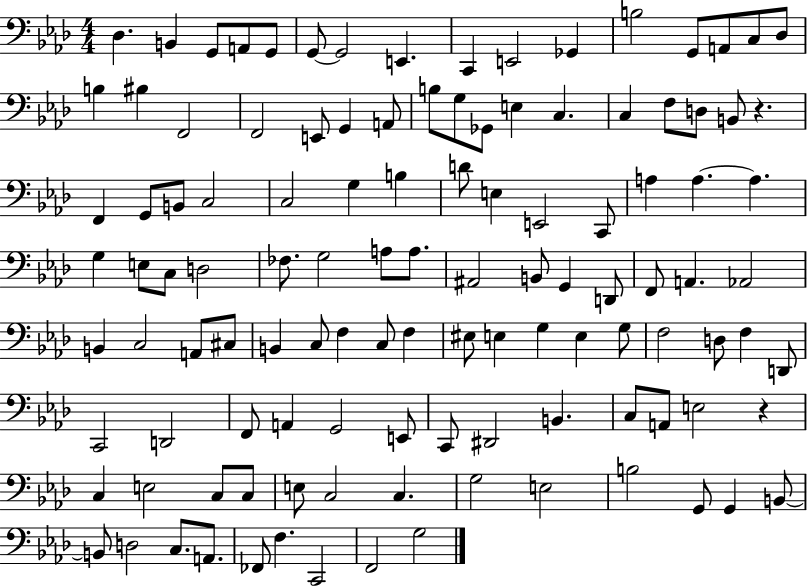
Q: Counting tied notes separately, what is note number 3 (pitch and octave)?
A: G2